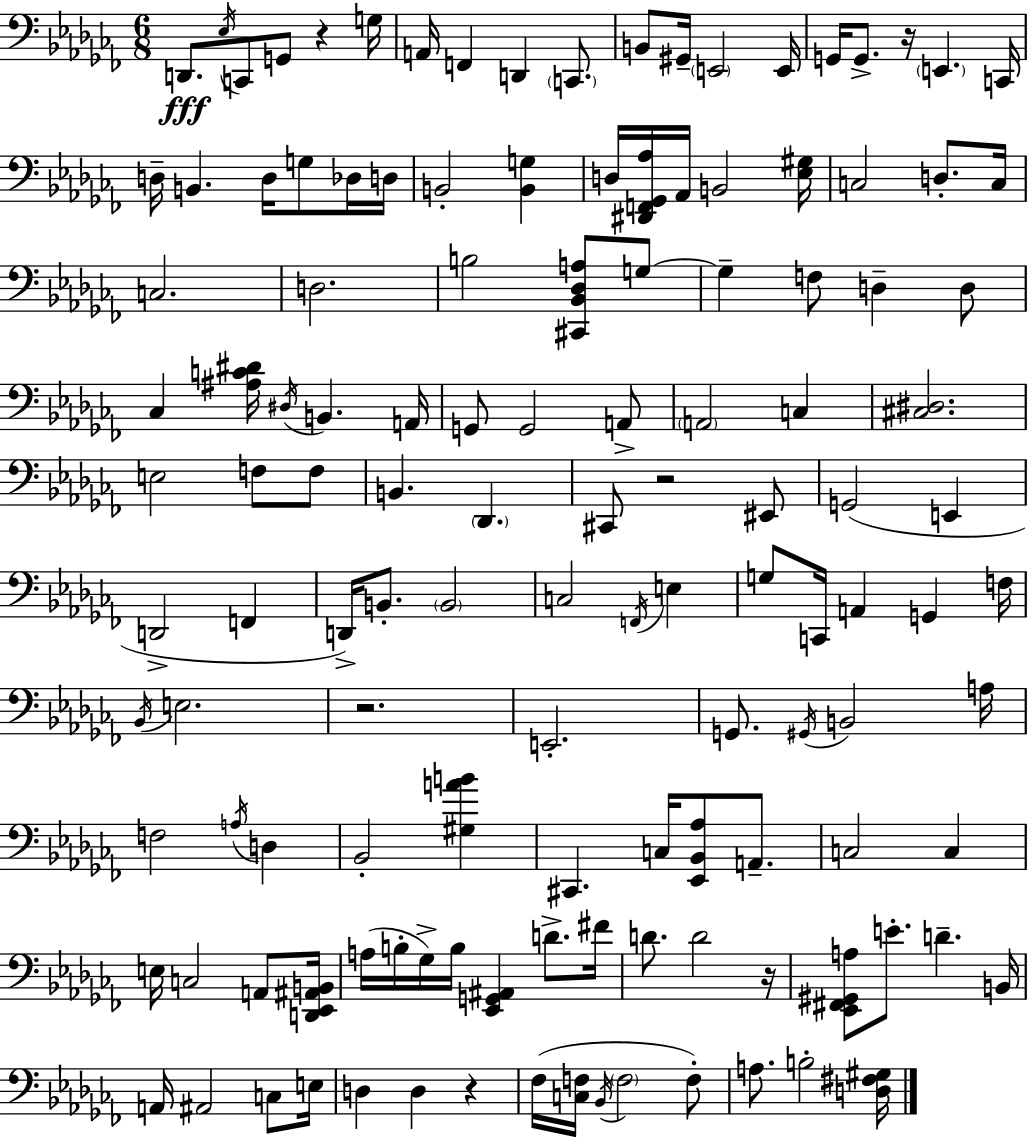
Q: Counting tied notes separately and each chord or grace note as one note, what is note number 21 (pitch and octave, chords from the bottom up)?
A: G3